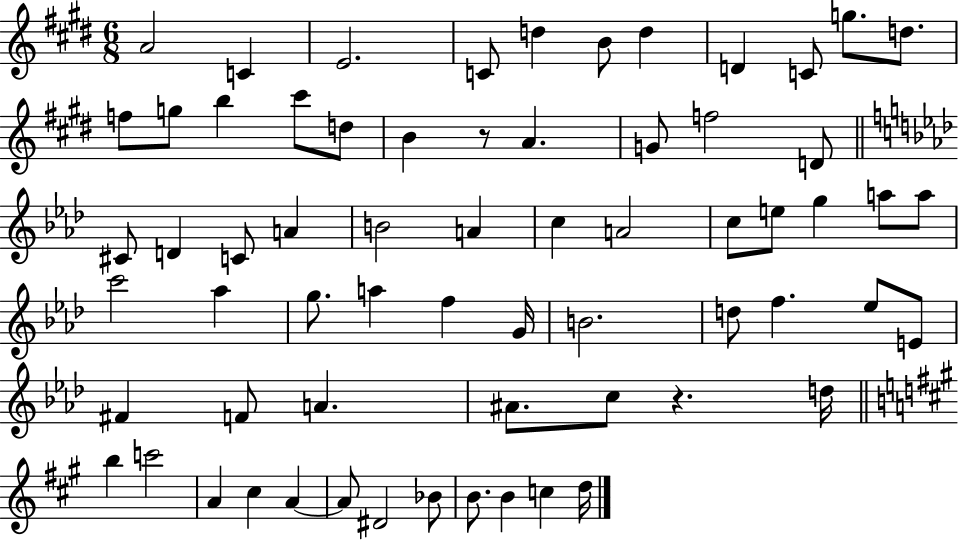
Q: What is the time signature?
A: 6/8